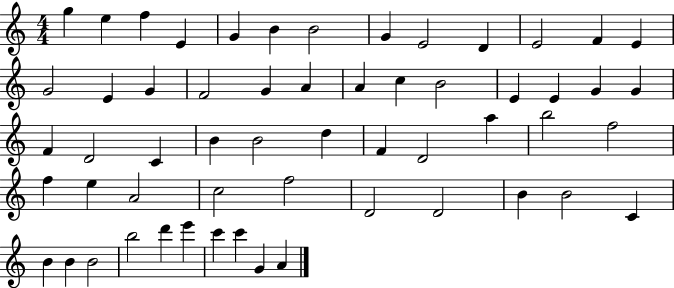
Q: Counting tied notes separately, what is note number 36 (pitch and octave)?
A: B5